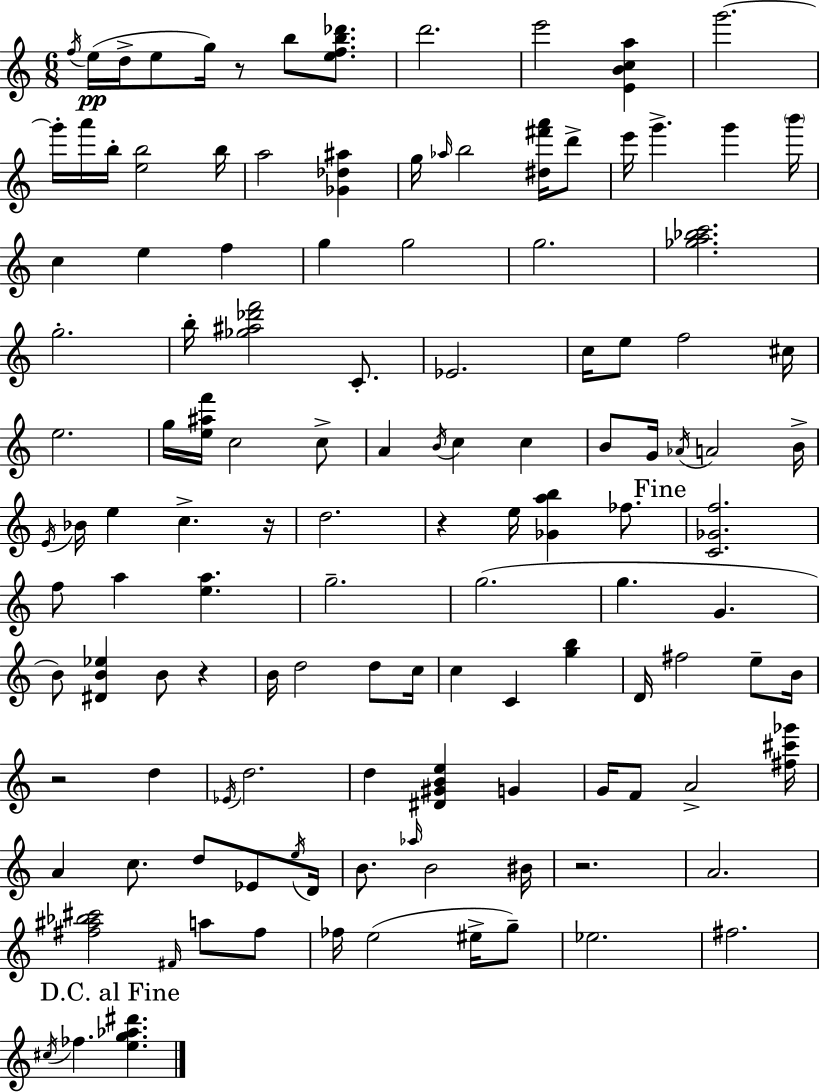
{
  \clef treble
  \numericTimeSignature
  \time 6/8
  \key a \minor
  \acciaccatura { f''16 }(\pp e''16 d''16-> e''8 g''16) r8 b''8 <e'' f'' b'' des'''>8. | d'''2. | e'''2 <e' b' c'' a''>4 | g'''2.~ | \break g'''16-. a'''16 b''16-. <e'' b''>2 b''16 | a''2 <ges' des'' ais''>4 | g''16 \grace { aes''16 } b''2 <dis'' fis''' a'''>16 d'''8-> | e'''16 g'''4.-> g'''4 \parenthesize b'''16 | \break c''4 e''4 f''4 | g''4 g''2 | g''2. | <ges'' a'' bes'' c'''>2. | \break g''2.-. | b''16-. <ges'' ais'' des''' f'''>2 c'8.-. | ees'2. | c''16 e''8 f''2 cis''16 | \break e''2. | g''16 <e'' ais'' f'''>16 c''2 c''8-> | a'4 \acciaccatura { b'16 } c''4 c''4 | b'8 g'16 \acciaccatura { aes'16 } a'2 b'16-> | \break \acciaccatura { e'16 } bes'16 e''4 c''4.-> r16 | d''2. | r4 e''16 <ges' a'' b''>4 fes''8. | \once \override Score.RehearsalMark.break-visibility = #begin-of-line-invisible \once \override Score.RehearsalMark.self-alignment-X = #RIGHT \mark "Fine" <c' ges' f''>2. | \break f''8 a''4 <e'' a''>4. | g''2.-- | g''2.( | g''4. g'4. | \break b'8) <dis' b' ees''>4 b'8 r4 | b'16 d''2 d''8 c''16 | c''4 c'4 <g'' b''>4 | d'16 fis''2 e''8-- b'16 | \break r2 d''4 | \acciaccatura { ees'16 } d''2. | d''4 <dis' gis' b' e''>4 g'4 | g'16 f'8 a'2-> <fis'' cis''' ges'''>16 | \break a'4 c''8. d''8 ees'8 \acciaccatura { e''16 } d'16 | b'8. \grace { aes''16 } b'2 bis'16 | r2. | a'2. | \break <fis'' ais'' bes'' cis'''>2 \grace { fis'16 } a''8 fis''8 | fes''16 e''2( eis''16-> g''8--) | ees''2. | fis''2. | \break \acciaccatura { cis''16 } fes''4. <e'' g'' aes'' dis'''>4. | \once \override Score.RehearsalMark.break-visibility = #begin-of-line-invisible \once \override Score.RehearsalMark.self-alignment-X = #RIGHT \mark "D.C. al Fine" \bar "|."
}